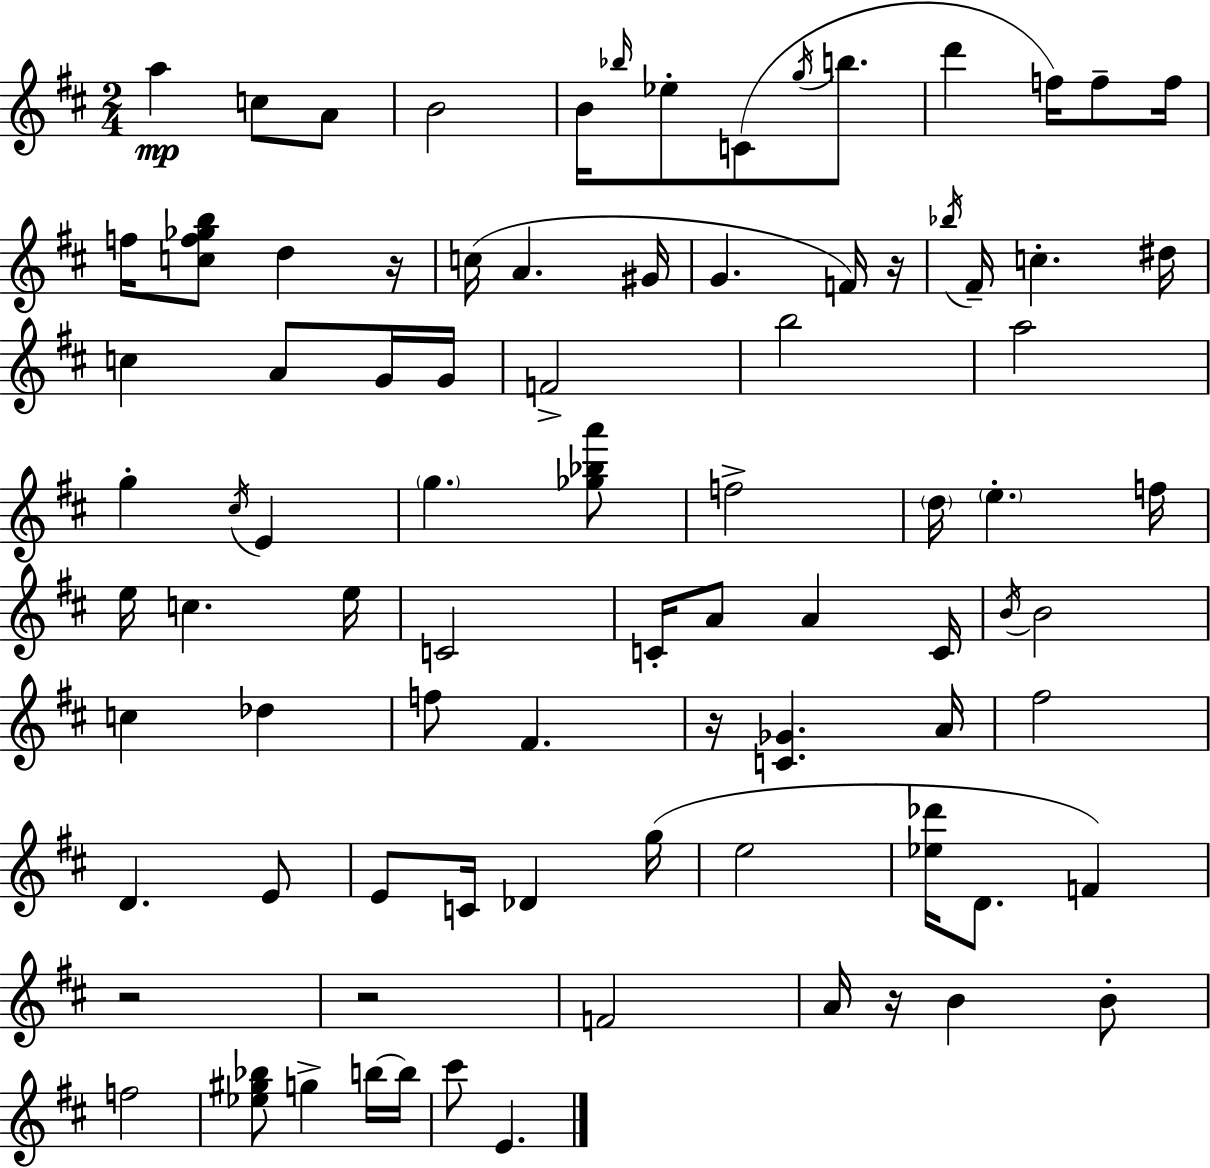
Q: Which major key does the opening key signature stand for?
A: D major